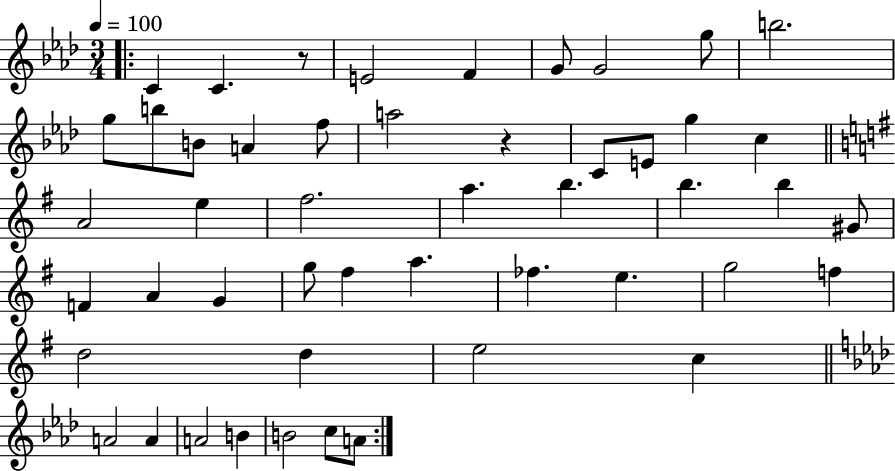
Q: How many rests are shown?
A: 2